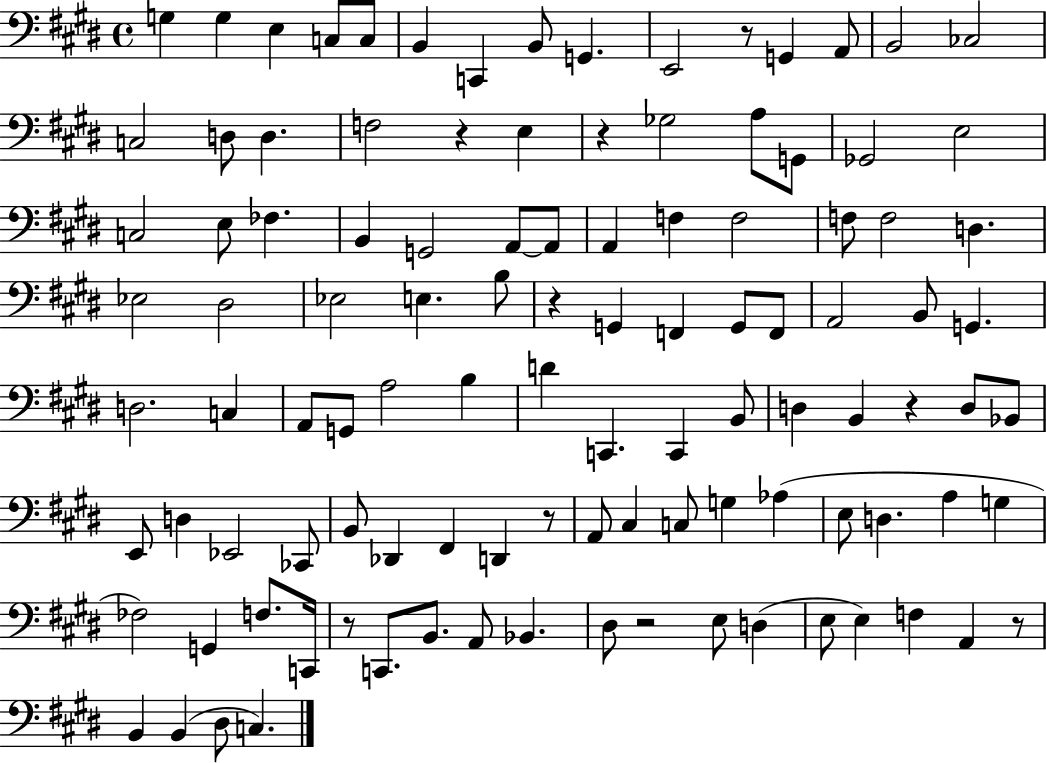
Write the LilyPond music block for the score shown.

{
  \clef bass
  \time 4/4
  \defaultTimeSignature
  \key e \major
  g4 g4 e4 c8 c8 | b,4 c,4 b,8 g,4. | e,2 r8 g,4 a,8 | b,2 ces2 | \break c2 d8 d4. | f2 r4 e4 | r4 ges2 a8 g,8 | ges,2 e2 | \break c2 e8 fes4. | b,4 g,2 a,8~ a,8 | a,4 f4 f2 | f8 f2 d4. | \break ees2 dis2 | ees2 e4. b8 | r4 g,4 f,4 g,8 f,8 | a,2 b,8 g,4. | \break d2. c4 | a,8 g,8 a2 b4 | d'4 c,4. c,4 b,8 | d4 b,4 r4 d8 bes,8 | \break e,8 d4 ees,2 ces,8 | b,8 des,4 fis,4 d,4 r8 | a,8 cis4 c8 g4 aes4( | e8 d4. a4 g4 | \break fes2) g,4 f8. c,16 | r8 c,8. b,8. a,8 bes,4. | dis8 r2 e8 d4( | e8 e4) f4 a,4 r8 | \break b,4 b,4( dis8 c4.) | \bar "|."
}